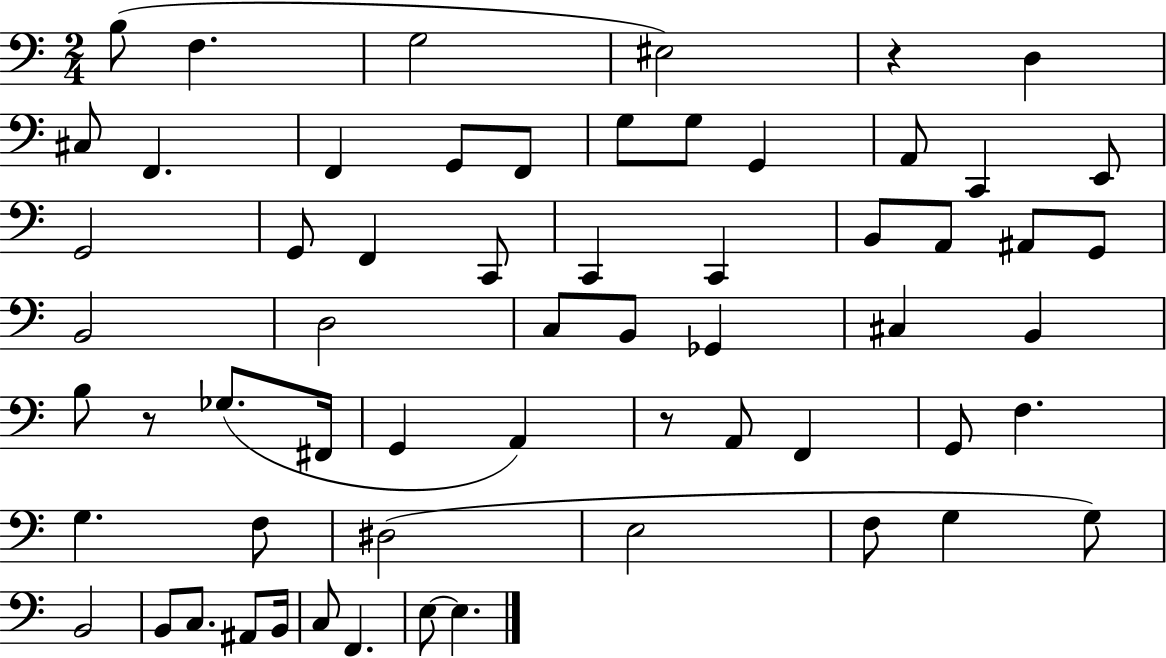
X:1
T:
M:2/4
L:1/8
K:C clef=bass
(B, F,3 | G,4 | ^E,4) | z2 D,2 |
^C, F,,3 | F,,2 G,, F,, | G, G, G,,2 | A,, C,,2 E,, |
G,,4 | G,, F,,2 C,, | C,,2 C,,2 | B,, A,, ^A,, G,, |
B,,4 | D,4 | C, B,, _G,,2 | ^C,2 B,,2 |
B, z (_G,3/2 ^F,,/2 | G,,2 A,,2) | z A,, F,,2 | G,, F,3 |
G,3 F, | (^D,4 | E,4 | F, G,2 G,) |
B,,4 | B,, C,3/2 ^A,, B,,/2 | C, F,,3 | E,- E,3 |]